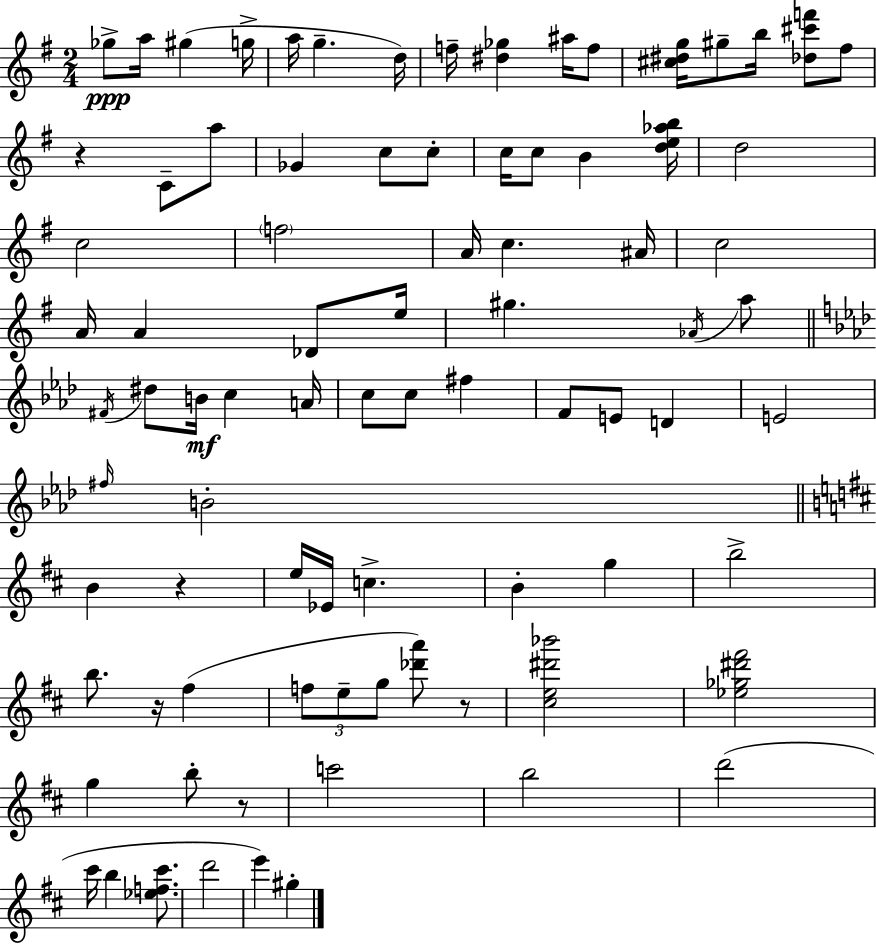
{
  \clef treble
  \numericTimeSignature
  \time 2/4
  \key e \minor
  ges''8->\ppp a''16 gis''4( g''16-> | a''16 g''4.-- d''16) | f''16-- <dis'' ges''>4 ais''16 f''8 | <cis'' dis'' g''>16 gis''8-- b''16 <des'' cis''' f'''>8 fis''8 | \break r4 c'8-- a''8 | ges'4 c''8 c''8-. | c''16 c''8 b'4 <d'' e'' aes'' b''>16 | d''2 | \break c''2 | \parenthesize f''2 | a'16 c''4. ais'16 | c''2 | \break a'16 a'4 des'8 e''16 | gis''4. \acciaccatura { aes'16 } a''8 | \bar "||" \break \key aes \major \acciaccatura { fis'16 } dis''8 b'16\mf c''4 a'16 | c''8 c''8 fis''4 | f'8 e'8 d'4 | e'2 | \break \grace { fis''16 } b'2-. | \bar "||" \break \key d \major b'4 r4 | e''16 ees'16 c''4.-> | b'4-. g''4 | b''2-> | \break b''8. r16 fis''4( | \tuplet 3/2 { f''8 e''8-- g''8 } <des''' a'''>8) r8 | <cis'' e'' dis''' bes'''>2 | <ees'' ges'' dis''' fis'''>2 | \break g''4 b''8-. r8 | c'''2 | b''2 | d'''2( | \break cis'''16 b''4 <ees'' f'' cis'''>8. | d'''2 | e'''4) gis''4-. | \bar "|."
}